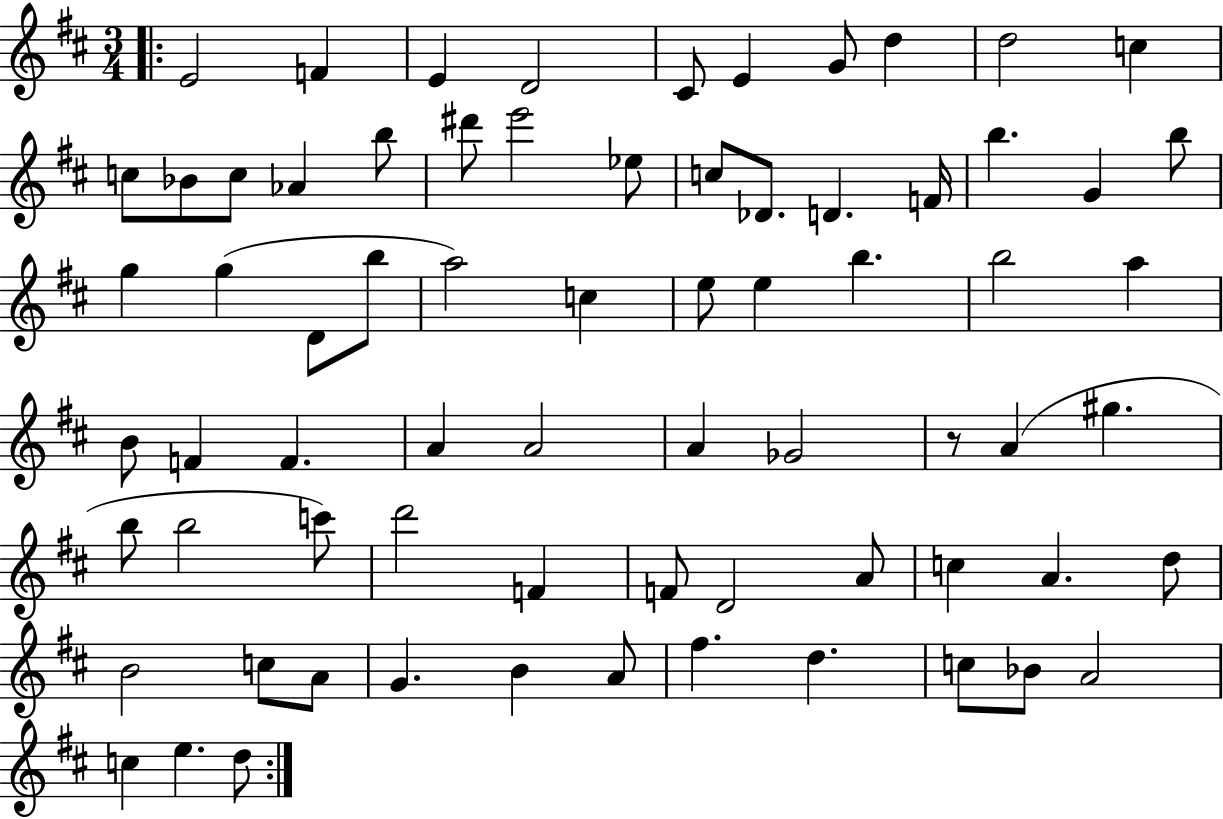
E4/h F4/q E4/q D4/h C#4/e E4/q G4/e D5/q D5/h C5/q C5/e Bb4/e C5/e Ab4/q B5/e D#6/e E6/h Eb5/e C5/e Db4/e. D4/q. F4/s B5/q. G4/q B5/e G5/q G5/q D4/e B5/e A5/h C5/q E5/e E5/q B5/q. B5/h A5/q B4/e F4/q F4/q. A4/q A4/h A4/q Gb4/h R/e A4/q G#5/q. B5/e B5/h C6/e D6/h F4/q F4/e D4/h A4/e C5/q A4/q. D5/e B4/h C5/e A4/e G4/q. B4/q A4/e F#5/q. D5/q. C5/e Bb4/e A4/h C5/q E5/q. D5/e